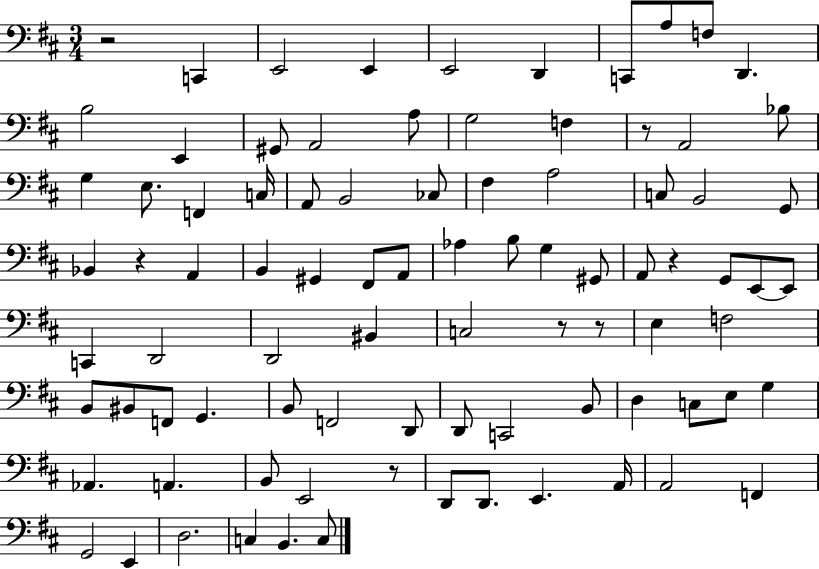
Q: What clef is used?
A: bass